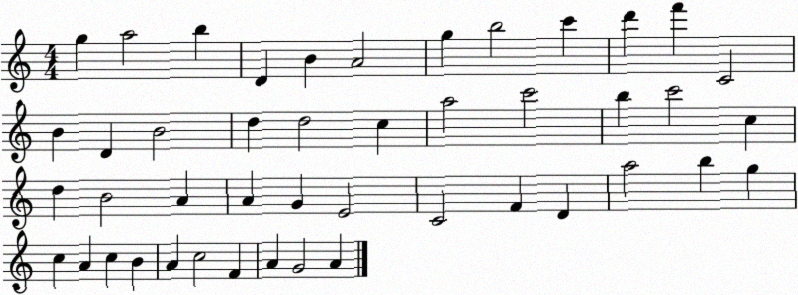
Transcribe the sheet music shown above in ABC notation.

X:1
T:
M:4/4
L:1/8
K:C
g2 a4 b2 | D2 B2 A4 | g2 b4 c'2 | d'2 f'2 C4 |
B2 D2 B4 | d2 d4 c2 | a4 c'4 | b2 c'4 c2 |
d2 B4 A2 | A2 G2 E4 | C4 F2 D2 | a4 b2 g2 |
c2 A2 c2 B2 | A2 c4 F2 | A2 G4 A2 |]